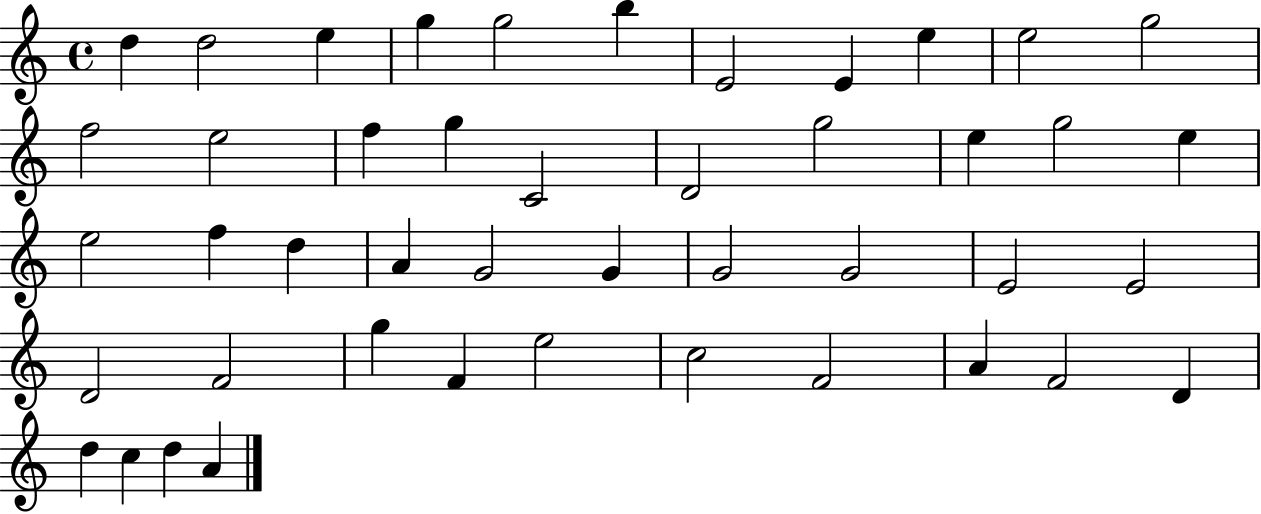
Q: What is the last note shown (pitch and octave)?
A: A4